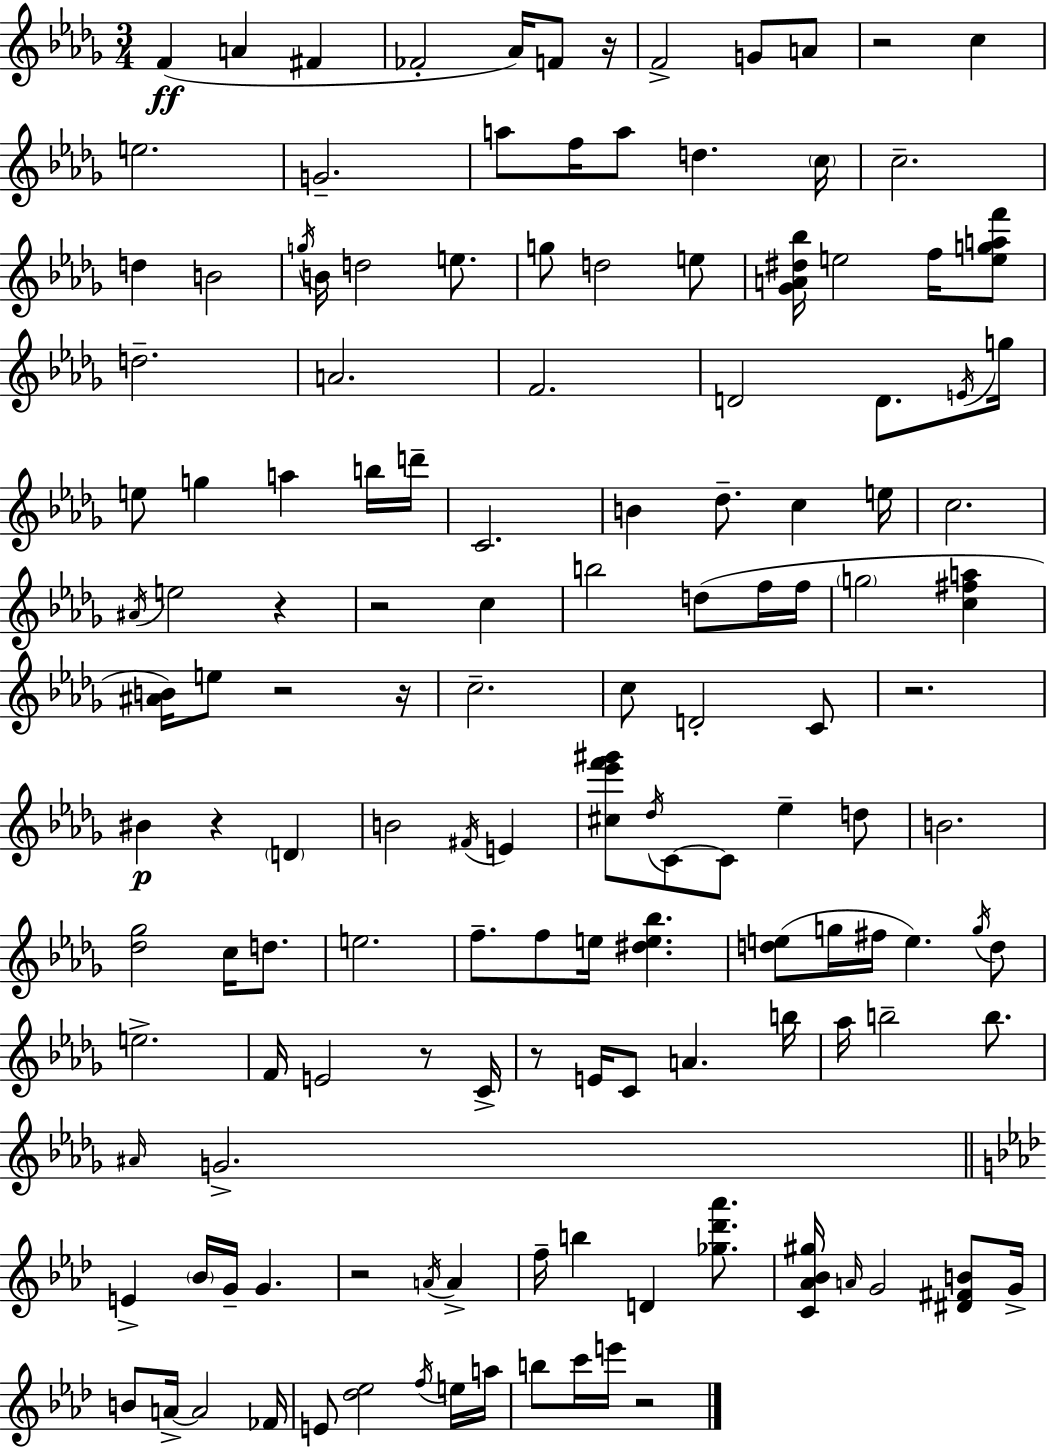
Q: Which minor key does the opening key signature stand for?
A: Bb minor